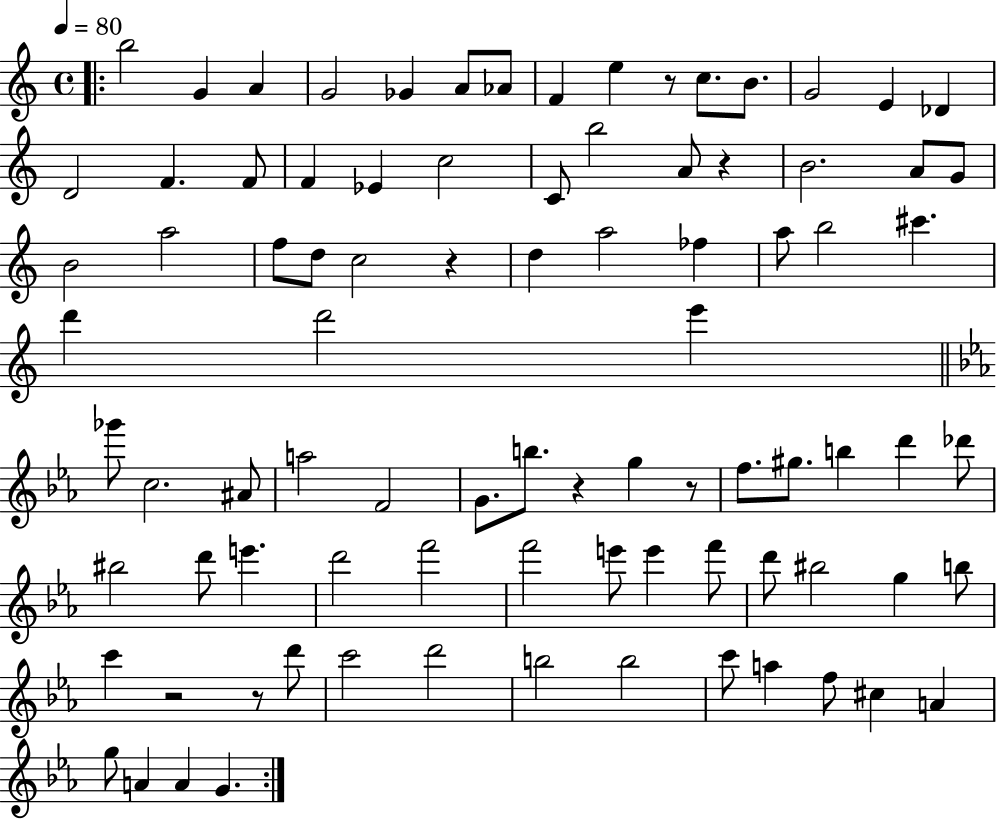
{
  \clef treble
  \time 4/4
  \defaultTimeSignature
  \key c \major
  \tempo 4 = 80
  \repeat volta 2 { \bar ".|:" b''2 g'4 a'4 | g'2 ges'4 a'8 aes'8 | f'4 e''4 r8 c''8. b'8. | g'2 e'4 des'4 | \break d'2 f'4. f'8 | f'4 ees'4 c''2 | c'8 b''2 a'8 r4 | b'2. a'8 g'8 | \break b'2 a''2 | f''8 d''8 c''2 r4 | d''4 a''2 fes''4 | a''8 b''2 cis'''4. | \break d'''4 d'''2 e'''4 | \bar "||" \break \key ees \major ges'''8 c''2. ais'8 | a''2 f'2 | g'8. b''8. r4 g''4 r8 | f''8. gis''8. b''4 d'''4 des'''8 | \break bis''2 d'''8 e'''4. | d'''2 f'''2 | f'''2 e'''8 e'''4 f'''8 | d'''8 bis''2 g''4 b''8 | \break c'''4 r2 r8 d'''8 | c'''2 d'''2 | b''2 b''2 | c'''8 a''4 f''8 cis''4 a'4 | \break g''8 a'4 a'4 g'4. | }
}